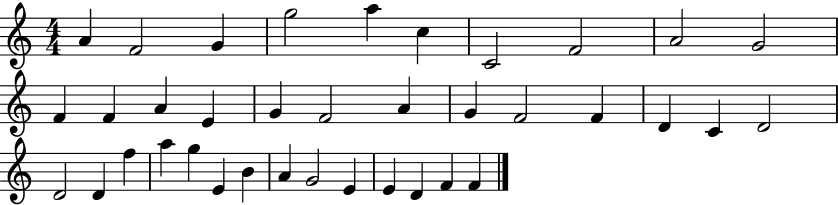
A4/q F4/h G4/q G5/h A5/q C5/q C4/h F4/h A4/h G4/h F4/q F4/q A4/q E4/q G4/q F4/h A4/q G4/q F4/h F4/q D4/q C4/q D4/h D4/h D4/q F5/q A5/q G5/q E4/q B4/q A4/q G4/h E4/q E4/q D4/q F4/q F4/q